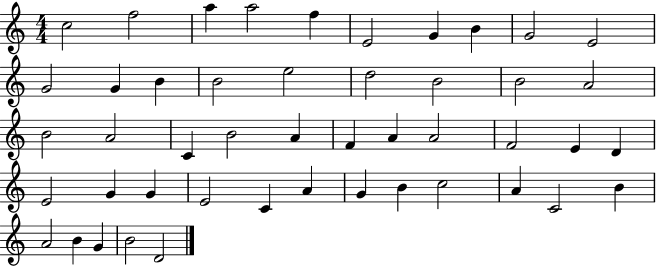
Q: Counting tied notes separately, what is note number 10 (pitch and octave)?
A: E4